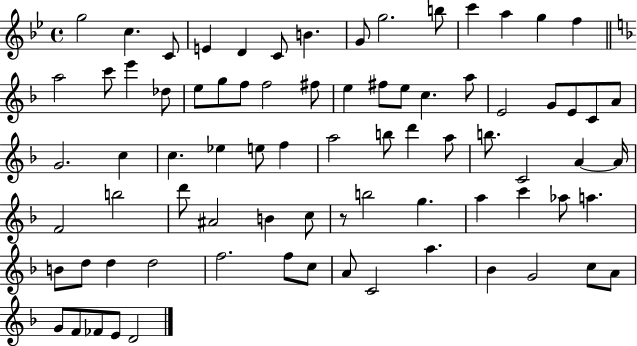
X:1
T:
M:C
L:1/8
K:Bb
g4 c3 C | =E2 D2 C =B3 | G g6 =b | c'2 a2 g2 f2 ||
K:F
a4 c' e'2 _d | e g f f4 ^f | e2 ^f e c3 a | E4 G E C A |
G6 c2 | c3 _e2 =e f2 | a4 =b d'2 a | =b3/2 C4 A2- A/2 |
F4 =b4 | d' ^A4 =B2 c | z =b4 g3 | a2 c'2 _a =a3 |
=B d d2 d4 | f6 f c | A C4 a3 | B2 G4 c A |
G F _F E D4 |]